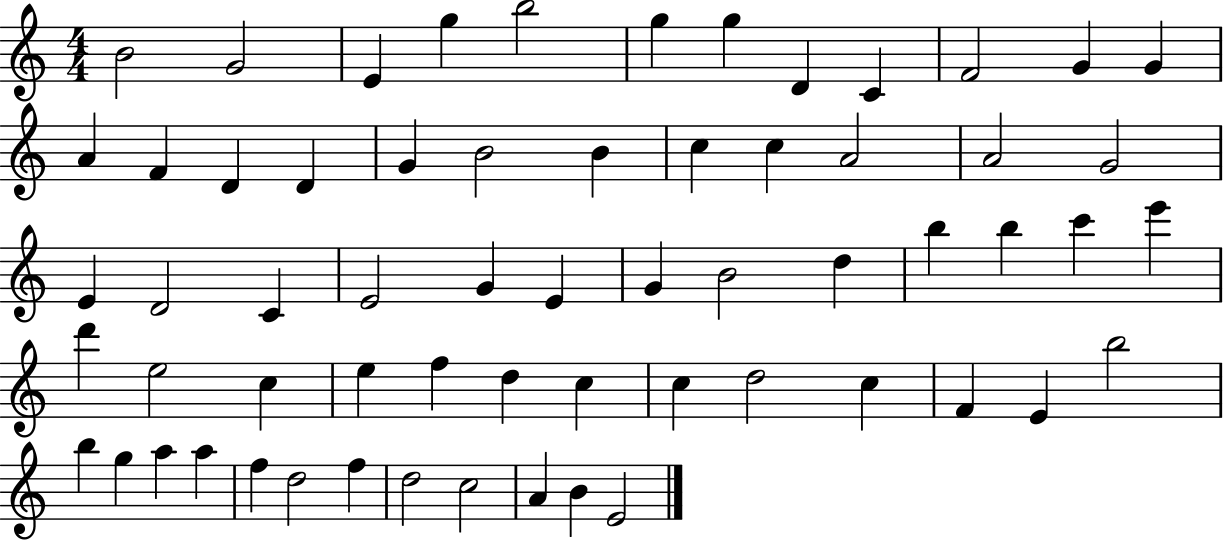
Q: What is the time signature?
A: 4/4